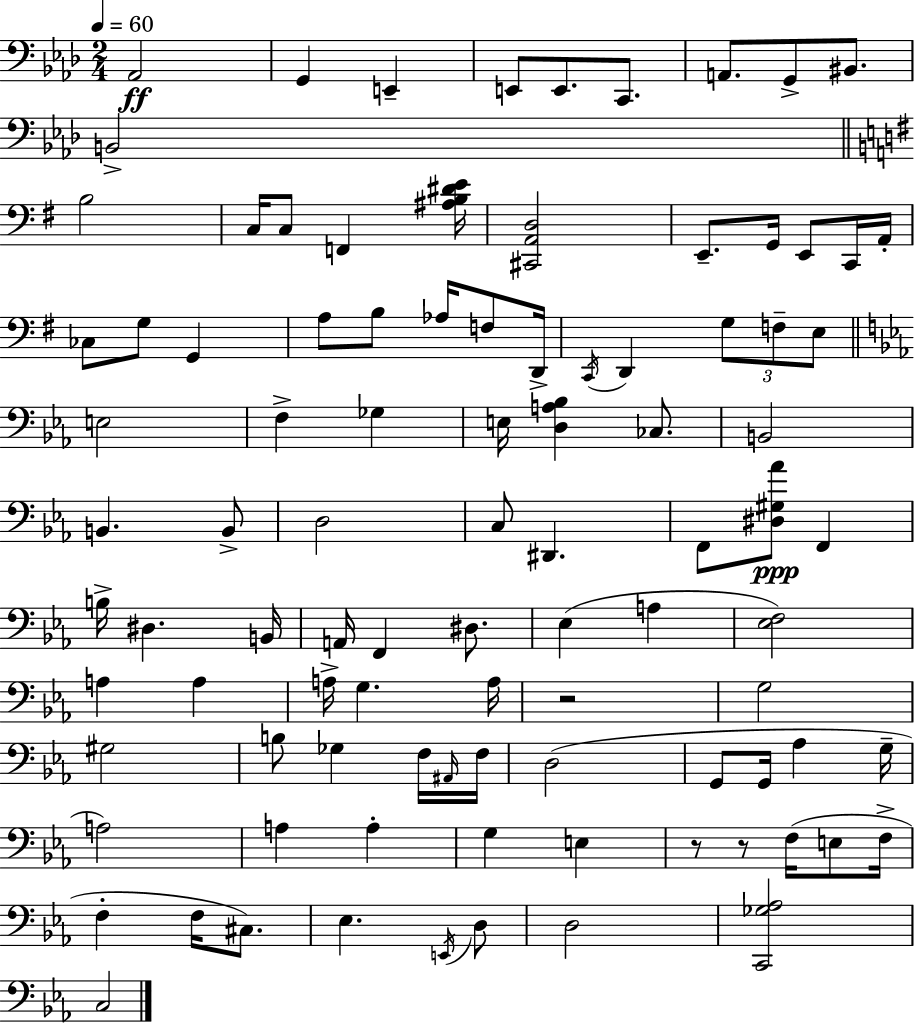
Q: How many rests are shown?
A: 3